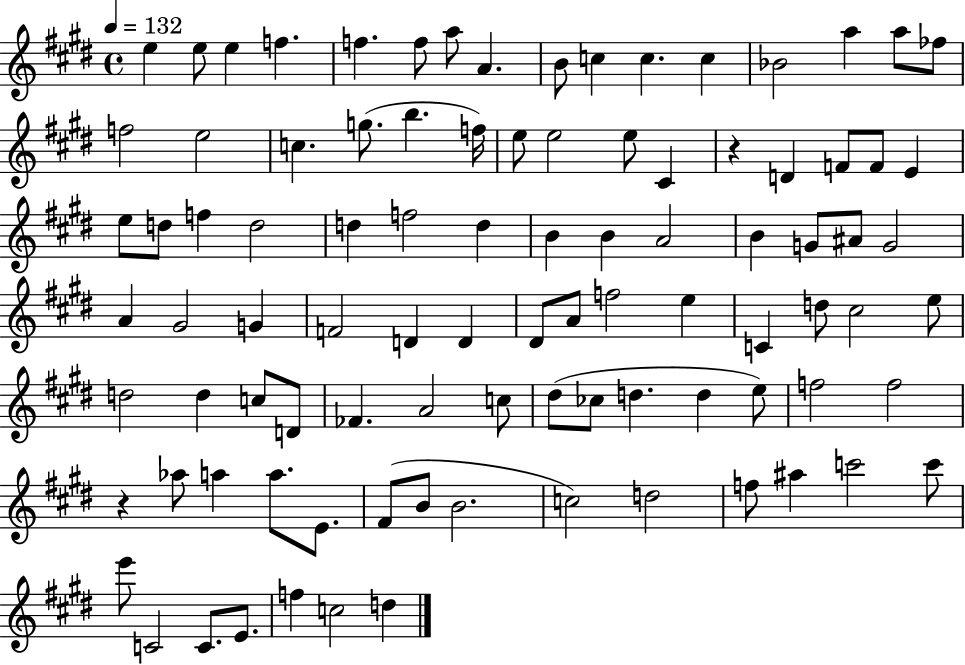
X:1
T:
M:C
L:1/8
Q:1/4=132
K:E
e2 e e2 =f3 | =f3 =f a A3 | B =c2 =c3 =c2 | _B4 a2 a _f |
=f4 e4 | =c3 (=g3/2 b3 =f/2) | e e4 e C2 | z2 =D2 =F =F E2 |
e =d =f2 =d4 | =d2 =f4 =d2 | B2 B2 A4 | B2 =G ^A =G4 |
A2 G4 =G2 | =F4 =D2 =D2 | D A =f4 e2 | =C2 =d ^c4 e |
=d4 =d2 =c =D | _F3 A4 =c | (d _c =d3 =d2 e) | =f4 =f4 |
z2 _a =a2 =a3/2 E3/2 | (F B B6 | =c4) =d4 | =f ^a2 =c'4 =c' |
e' =C4 =C3/2 E3/2 | =f2 =c4 =d2 |]